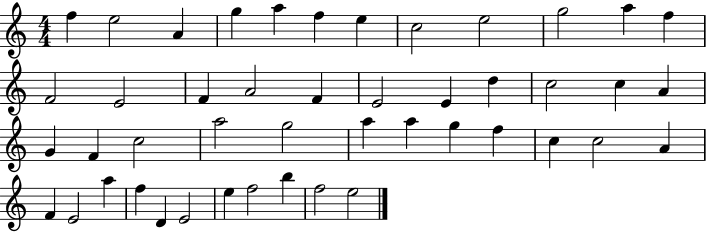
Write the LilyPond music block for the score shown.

{
  \clef treble
  \numericTimeSignature
  \time 4/4
  \key c \major
  f''4 e''2 a'4 | g''4 a''4 f''4 e''4 | c''2 e''2 | g''2 a''4 f''4 | \break f'2 e'2 | f'4 a'2 f'4 | e'2 e'4 d''4 | c''2 c''4 a'4 | \break g'4 f'4 c''2 | a''2 g''2 | a''4 a''4 g''4 f''4 | c''4 c''2 a'4 | \break f'4 e'2 a''4 | f''4 d'4 e'2 | e''4 f''2 b''4 | f''2 e''2 | \break \bar "|."
}